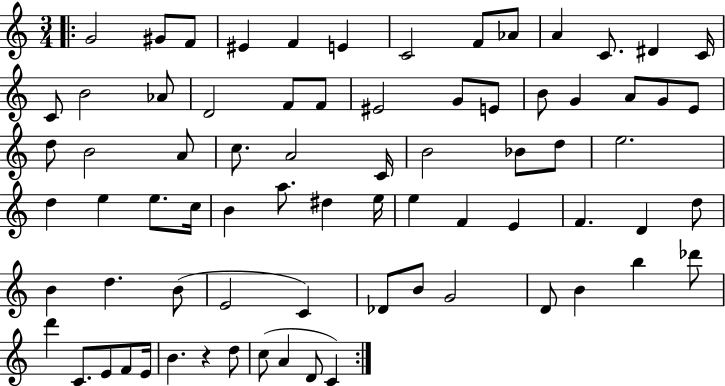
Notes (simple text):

G4/h G#4/e F4/e E#4/q F4/q E4/q C4/h F4/e Ab4/e A4/q C4/e. D#4/q C4/s C4/e B4/h Ab4/e D4/h F4/e F4/e E#4/h G4/e E4/e B4/e G4/q A4/e G4/e E4/e D5/e B4/h A4/e C5/e. A4/h C4/s B4/h Bb4/e D5/e E5/h. D5/q E5/q E5/e. C5/s B4/q A5/e. D#5/q E5/s E5/q F4/q E4/q F4/q. D4/q D5/e B4/q D5/q. B4/e E4/h C4/q Db4/e B4/e G4/h D4/e B4/q B5/q Db6/e D6/q C4/e. E4/e F4/e E4/s B4/q. R/q D5/e C5/e A4/q D4/e C4/q